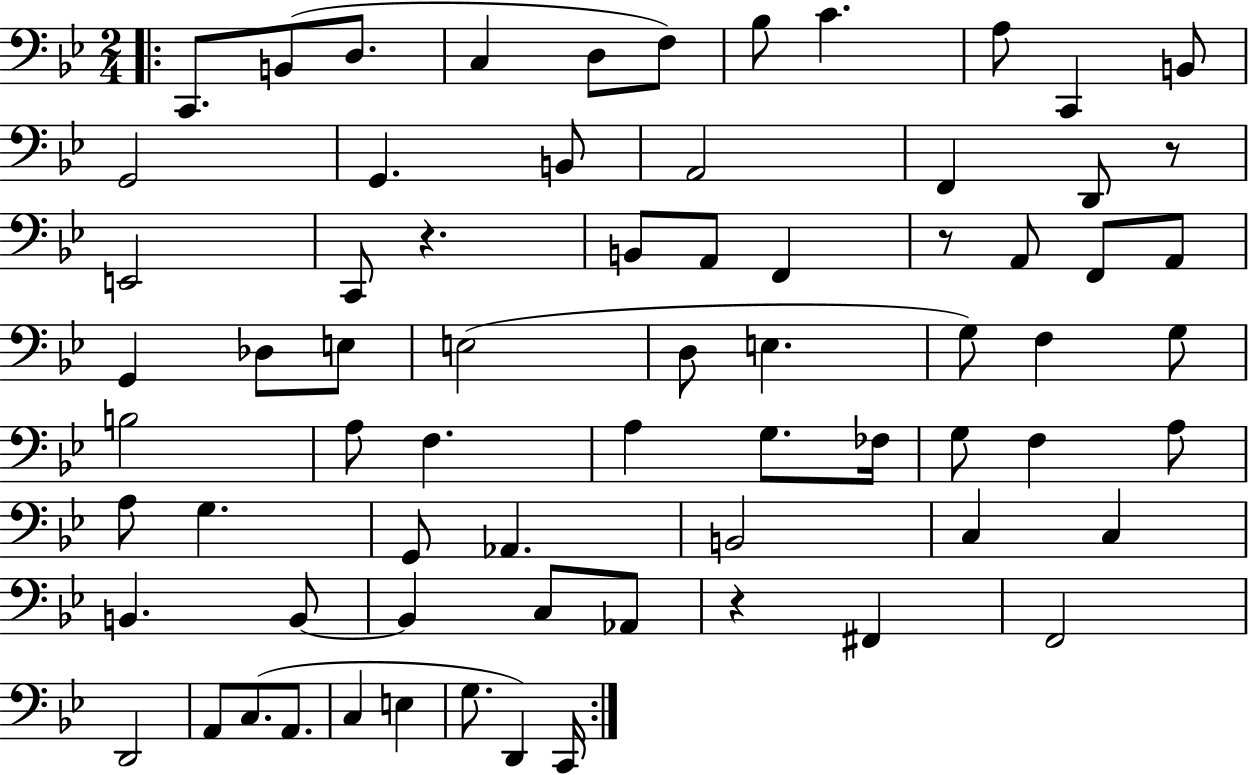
{
  \clef bass
  \numericTimeSignature
  \time 2/4
  \key bes \major
  \repeat volta 2 { \bar ".|:" c,8. b,8( d8. | c4 d8 f8) | bes8 c'4. | a8 c,4 b,8 | \break g,2 | g,4. b,8 | a,2 | f,4 d,8 r8 | \break e,2 | c,8 r4. | b,8 a,8 f,4 | r8 a,8 f,8 a,8 | \break g,4 des8 e8 | e2( | d8 e4. | g8) f4 g8 | \break b2 | a8 f4. | a4 g8. fes16 | g8 f4 a8 | \break a8 g4. | g,8 aes,4. | b,2 | c4 c4 | \break b,4. b,8~ | b,4 c8 aes,8 | r4 fis,4 | f,2 | \break d,2 | a,8 c8.( a,8. | c4 e4 | g8. d,4) c,16 | \break }
}